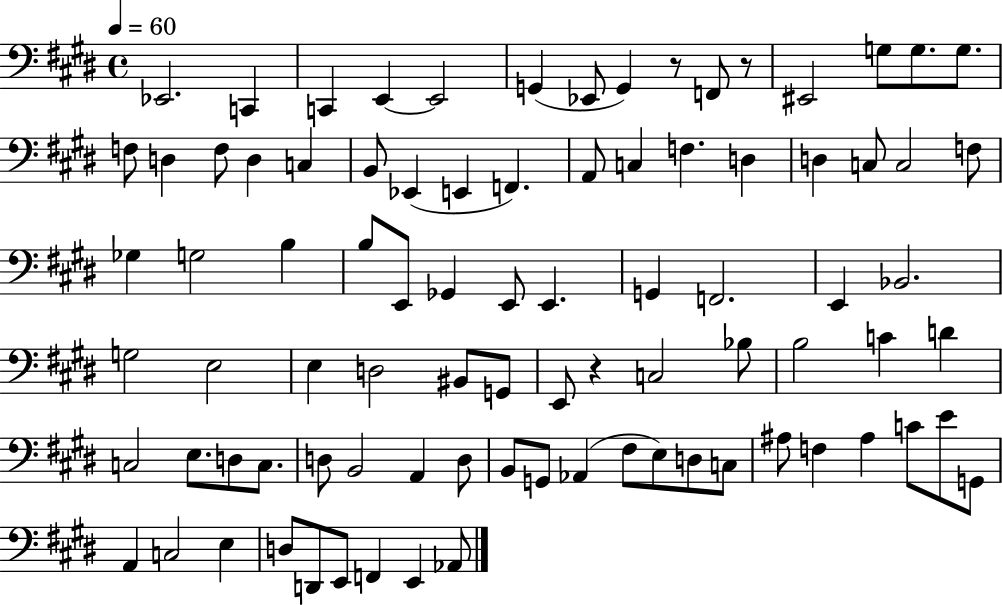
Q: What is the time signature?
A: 4/4